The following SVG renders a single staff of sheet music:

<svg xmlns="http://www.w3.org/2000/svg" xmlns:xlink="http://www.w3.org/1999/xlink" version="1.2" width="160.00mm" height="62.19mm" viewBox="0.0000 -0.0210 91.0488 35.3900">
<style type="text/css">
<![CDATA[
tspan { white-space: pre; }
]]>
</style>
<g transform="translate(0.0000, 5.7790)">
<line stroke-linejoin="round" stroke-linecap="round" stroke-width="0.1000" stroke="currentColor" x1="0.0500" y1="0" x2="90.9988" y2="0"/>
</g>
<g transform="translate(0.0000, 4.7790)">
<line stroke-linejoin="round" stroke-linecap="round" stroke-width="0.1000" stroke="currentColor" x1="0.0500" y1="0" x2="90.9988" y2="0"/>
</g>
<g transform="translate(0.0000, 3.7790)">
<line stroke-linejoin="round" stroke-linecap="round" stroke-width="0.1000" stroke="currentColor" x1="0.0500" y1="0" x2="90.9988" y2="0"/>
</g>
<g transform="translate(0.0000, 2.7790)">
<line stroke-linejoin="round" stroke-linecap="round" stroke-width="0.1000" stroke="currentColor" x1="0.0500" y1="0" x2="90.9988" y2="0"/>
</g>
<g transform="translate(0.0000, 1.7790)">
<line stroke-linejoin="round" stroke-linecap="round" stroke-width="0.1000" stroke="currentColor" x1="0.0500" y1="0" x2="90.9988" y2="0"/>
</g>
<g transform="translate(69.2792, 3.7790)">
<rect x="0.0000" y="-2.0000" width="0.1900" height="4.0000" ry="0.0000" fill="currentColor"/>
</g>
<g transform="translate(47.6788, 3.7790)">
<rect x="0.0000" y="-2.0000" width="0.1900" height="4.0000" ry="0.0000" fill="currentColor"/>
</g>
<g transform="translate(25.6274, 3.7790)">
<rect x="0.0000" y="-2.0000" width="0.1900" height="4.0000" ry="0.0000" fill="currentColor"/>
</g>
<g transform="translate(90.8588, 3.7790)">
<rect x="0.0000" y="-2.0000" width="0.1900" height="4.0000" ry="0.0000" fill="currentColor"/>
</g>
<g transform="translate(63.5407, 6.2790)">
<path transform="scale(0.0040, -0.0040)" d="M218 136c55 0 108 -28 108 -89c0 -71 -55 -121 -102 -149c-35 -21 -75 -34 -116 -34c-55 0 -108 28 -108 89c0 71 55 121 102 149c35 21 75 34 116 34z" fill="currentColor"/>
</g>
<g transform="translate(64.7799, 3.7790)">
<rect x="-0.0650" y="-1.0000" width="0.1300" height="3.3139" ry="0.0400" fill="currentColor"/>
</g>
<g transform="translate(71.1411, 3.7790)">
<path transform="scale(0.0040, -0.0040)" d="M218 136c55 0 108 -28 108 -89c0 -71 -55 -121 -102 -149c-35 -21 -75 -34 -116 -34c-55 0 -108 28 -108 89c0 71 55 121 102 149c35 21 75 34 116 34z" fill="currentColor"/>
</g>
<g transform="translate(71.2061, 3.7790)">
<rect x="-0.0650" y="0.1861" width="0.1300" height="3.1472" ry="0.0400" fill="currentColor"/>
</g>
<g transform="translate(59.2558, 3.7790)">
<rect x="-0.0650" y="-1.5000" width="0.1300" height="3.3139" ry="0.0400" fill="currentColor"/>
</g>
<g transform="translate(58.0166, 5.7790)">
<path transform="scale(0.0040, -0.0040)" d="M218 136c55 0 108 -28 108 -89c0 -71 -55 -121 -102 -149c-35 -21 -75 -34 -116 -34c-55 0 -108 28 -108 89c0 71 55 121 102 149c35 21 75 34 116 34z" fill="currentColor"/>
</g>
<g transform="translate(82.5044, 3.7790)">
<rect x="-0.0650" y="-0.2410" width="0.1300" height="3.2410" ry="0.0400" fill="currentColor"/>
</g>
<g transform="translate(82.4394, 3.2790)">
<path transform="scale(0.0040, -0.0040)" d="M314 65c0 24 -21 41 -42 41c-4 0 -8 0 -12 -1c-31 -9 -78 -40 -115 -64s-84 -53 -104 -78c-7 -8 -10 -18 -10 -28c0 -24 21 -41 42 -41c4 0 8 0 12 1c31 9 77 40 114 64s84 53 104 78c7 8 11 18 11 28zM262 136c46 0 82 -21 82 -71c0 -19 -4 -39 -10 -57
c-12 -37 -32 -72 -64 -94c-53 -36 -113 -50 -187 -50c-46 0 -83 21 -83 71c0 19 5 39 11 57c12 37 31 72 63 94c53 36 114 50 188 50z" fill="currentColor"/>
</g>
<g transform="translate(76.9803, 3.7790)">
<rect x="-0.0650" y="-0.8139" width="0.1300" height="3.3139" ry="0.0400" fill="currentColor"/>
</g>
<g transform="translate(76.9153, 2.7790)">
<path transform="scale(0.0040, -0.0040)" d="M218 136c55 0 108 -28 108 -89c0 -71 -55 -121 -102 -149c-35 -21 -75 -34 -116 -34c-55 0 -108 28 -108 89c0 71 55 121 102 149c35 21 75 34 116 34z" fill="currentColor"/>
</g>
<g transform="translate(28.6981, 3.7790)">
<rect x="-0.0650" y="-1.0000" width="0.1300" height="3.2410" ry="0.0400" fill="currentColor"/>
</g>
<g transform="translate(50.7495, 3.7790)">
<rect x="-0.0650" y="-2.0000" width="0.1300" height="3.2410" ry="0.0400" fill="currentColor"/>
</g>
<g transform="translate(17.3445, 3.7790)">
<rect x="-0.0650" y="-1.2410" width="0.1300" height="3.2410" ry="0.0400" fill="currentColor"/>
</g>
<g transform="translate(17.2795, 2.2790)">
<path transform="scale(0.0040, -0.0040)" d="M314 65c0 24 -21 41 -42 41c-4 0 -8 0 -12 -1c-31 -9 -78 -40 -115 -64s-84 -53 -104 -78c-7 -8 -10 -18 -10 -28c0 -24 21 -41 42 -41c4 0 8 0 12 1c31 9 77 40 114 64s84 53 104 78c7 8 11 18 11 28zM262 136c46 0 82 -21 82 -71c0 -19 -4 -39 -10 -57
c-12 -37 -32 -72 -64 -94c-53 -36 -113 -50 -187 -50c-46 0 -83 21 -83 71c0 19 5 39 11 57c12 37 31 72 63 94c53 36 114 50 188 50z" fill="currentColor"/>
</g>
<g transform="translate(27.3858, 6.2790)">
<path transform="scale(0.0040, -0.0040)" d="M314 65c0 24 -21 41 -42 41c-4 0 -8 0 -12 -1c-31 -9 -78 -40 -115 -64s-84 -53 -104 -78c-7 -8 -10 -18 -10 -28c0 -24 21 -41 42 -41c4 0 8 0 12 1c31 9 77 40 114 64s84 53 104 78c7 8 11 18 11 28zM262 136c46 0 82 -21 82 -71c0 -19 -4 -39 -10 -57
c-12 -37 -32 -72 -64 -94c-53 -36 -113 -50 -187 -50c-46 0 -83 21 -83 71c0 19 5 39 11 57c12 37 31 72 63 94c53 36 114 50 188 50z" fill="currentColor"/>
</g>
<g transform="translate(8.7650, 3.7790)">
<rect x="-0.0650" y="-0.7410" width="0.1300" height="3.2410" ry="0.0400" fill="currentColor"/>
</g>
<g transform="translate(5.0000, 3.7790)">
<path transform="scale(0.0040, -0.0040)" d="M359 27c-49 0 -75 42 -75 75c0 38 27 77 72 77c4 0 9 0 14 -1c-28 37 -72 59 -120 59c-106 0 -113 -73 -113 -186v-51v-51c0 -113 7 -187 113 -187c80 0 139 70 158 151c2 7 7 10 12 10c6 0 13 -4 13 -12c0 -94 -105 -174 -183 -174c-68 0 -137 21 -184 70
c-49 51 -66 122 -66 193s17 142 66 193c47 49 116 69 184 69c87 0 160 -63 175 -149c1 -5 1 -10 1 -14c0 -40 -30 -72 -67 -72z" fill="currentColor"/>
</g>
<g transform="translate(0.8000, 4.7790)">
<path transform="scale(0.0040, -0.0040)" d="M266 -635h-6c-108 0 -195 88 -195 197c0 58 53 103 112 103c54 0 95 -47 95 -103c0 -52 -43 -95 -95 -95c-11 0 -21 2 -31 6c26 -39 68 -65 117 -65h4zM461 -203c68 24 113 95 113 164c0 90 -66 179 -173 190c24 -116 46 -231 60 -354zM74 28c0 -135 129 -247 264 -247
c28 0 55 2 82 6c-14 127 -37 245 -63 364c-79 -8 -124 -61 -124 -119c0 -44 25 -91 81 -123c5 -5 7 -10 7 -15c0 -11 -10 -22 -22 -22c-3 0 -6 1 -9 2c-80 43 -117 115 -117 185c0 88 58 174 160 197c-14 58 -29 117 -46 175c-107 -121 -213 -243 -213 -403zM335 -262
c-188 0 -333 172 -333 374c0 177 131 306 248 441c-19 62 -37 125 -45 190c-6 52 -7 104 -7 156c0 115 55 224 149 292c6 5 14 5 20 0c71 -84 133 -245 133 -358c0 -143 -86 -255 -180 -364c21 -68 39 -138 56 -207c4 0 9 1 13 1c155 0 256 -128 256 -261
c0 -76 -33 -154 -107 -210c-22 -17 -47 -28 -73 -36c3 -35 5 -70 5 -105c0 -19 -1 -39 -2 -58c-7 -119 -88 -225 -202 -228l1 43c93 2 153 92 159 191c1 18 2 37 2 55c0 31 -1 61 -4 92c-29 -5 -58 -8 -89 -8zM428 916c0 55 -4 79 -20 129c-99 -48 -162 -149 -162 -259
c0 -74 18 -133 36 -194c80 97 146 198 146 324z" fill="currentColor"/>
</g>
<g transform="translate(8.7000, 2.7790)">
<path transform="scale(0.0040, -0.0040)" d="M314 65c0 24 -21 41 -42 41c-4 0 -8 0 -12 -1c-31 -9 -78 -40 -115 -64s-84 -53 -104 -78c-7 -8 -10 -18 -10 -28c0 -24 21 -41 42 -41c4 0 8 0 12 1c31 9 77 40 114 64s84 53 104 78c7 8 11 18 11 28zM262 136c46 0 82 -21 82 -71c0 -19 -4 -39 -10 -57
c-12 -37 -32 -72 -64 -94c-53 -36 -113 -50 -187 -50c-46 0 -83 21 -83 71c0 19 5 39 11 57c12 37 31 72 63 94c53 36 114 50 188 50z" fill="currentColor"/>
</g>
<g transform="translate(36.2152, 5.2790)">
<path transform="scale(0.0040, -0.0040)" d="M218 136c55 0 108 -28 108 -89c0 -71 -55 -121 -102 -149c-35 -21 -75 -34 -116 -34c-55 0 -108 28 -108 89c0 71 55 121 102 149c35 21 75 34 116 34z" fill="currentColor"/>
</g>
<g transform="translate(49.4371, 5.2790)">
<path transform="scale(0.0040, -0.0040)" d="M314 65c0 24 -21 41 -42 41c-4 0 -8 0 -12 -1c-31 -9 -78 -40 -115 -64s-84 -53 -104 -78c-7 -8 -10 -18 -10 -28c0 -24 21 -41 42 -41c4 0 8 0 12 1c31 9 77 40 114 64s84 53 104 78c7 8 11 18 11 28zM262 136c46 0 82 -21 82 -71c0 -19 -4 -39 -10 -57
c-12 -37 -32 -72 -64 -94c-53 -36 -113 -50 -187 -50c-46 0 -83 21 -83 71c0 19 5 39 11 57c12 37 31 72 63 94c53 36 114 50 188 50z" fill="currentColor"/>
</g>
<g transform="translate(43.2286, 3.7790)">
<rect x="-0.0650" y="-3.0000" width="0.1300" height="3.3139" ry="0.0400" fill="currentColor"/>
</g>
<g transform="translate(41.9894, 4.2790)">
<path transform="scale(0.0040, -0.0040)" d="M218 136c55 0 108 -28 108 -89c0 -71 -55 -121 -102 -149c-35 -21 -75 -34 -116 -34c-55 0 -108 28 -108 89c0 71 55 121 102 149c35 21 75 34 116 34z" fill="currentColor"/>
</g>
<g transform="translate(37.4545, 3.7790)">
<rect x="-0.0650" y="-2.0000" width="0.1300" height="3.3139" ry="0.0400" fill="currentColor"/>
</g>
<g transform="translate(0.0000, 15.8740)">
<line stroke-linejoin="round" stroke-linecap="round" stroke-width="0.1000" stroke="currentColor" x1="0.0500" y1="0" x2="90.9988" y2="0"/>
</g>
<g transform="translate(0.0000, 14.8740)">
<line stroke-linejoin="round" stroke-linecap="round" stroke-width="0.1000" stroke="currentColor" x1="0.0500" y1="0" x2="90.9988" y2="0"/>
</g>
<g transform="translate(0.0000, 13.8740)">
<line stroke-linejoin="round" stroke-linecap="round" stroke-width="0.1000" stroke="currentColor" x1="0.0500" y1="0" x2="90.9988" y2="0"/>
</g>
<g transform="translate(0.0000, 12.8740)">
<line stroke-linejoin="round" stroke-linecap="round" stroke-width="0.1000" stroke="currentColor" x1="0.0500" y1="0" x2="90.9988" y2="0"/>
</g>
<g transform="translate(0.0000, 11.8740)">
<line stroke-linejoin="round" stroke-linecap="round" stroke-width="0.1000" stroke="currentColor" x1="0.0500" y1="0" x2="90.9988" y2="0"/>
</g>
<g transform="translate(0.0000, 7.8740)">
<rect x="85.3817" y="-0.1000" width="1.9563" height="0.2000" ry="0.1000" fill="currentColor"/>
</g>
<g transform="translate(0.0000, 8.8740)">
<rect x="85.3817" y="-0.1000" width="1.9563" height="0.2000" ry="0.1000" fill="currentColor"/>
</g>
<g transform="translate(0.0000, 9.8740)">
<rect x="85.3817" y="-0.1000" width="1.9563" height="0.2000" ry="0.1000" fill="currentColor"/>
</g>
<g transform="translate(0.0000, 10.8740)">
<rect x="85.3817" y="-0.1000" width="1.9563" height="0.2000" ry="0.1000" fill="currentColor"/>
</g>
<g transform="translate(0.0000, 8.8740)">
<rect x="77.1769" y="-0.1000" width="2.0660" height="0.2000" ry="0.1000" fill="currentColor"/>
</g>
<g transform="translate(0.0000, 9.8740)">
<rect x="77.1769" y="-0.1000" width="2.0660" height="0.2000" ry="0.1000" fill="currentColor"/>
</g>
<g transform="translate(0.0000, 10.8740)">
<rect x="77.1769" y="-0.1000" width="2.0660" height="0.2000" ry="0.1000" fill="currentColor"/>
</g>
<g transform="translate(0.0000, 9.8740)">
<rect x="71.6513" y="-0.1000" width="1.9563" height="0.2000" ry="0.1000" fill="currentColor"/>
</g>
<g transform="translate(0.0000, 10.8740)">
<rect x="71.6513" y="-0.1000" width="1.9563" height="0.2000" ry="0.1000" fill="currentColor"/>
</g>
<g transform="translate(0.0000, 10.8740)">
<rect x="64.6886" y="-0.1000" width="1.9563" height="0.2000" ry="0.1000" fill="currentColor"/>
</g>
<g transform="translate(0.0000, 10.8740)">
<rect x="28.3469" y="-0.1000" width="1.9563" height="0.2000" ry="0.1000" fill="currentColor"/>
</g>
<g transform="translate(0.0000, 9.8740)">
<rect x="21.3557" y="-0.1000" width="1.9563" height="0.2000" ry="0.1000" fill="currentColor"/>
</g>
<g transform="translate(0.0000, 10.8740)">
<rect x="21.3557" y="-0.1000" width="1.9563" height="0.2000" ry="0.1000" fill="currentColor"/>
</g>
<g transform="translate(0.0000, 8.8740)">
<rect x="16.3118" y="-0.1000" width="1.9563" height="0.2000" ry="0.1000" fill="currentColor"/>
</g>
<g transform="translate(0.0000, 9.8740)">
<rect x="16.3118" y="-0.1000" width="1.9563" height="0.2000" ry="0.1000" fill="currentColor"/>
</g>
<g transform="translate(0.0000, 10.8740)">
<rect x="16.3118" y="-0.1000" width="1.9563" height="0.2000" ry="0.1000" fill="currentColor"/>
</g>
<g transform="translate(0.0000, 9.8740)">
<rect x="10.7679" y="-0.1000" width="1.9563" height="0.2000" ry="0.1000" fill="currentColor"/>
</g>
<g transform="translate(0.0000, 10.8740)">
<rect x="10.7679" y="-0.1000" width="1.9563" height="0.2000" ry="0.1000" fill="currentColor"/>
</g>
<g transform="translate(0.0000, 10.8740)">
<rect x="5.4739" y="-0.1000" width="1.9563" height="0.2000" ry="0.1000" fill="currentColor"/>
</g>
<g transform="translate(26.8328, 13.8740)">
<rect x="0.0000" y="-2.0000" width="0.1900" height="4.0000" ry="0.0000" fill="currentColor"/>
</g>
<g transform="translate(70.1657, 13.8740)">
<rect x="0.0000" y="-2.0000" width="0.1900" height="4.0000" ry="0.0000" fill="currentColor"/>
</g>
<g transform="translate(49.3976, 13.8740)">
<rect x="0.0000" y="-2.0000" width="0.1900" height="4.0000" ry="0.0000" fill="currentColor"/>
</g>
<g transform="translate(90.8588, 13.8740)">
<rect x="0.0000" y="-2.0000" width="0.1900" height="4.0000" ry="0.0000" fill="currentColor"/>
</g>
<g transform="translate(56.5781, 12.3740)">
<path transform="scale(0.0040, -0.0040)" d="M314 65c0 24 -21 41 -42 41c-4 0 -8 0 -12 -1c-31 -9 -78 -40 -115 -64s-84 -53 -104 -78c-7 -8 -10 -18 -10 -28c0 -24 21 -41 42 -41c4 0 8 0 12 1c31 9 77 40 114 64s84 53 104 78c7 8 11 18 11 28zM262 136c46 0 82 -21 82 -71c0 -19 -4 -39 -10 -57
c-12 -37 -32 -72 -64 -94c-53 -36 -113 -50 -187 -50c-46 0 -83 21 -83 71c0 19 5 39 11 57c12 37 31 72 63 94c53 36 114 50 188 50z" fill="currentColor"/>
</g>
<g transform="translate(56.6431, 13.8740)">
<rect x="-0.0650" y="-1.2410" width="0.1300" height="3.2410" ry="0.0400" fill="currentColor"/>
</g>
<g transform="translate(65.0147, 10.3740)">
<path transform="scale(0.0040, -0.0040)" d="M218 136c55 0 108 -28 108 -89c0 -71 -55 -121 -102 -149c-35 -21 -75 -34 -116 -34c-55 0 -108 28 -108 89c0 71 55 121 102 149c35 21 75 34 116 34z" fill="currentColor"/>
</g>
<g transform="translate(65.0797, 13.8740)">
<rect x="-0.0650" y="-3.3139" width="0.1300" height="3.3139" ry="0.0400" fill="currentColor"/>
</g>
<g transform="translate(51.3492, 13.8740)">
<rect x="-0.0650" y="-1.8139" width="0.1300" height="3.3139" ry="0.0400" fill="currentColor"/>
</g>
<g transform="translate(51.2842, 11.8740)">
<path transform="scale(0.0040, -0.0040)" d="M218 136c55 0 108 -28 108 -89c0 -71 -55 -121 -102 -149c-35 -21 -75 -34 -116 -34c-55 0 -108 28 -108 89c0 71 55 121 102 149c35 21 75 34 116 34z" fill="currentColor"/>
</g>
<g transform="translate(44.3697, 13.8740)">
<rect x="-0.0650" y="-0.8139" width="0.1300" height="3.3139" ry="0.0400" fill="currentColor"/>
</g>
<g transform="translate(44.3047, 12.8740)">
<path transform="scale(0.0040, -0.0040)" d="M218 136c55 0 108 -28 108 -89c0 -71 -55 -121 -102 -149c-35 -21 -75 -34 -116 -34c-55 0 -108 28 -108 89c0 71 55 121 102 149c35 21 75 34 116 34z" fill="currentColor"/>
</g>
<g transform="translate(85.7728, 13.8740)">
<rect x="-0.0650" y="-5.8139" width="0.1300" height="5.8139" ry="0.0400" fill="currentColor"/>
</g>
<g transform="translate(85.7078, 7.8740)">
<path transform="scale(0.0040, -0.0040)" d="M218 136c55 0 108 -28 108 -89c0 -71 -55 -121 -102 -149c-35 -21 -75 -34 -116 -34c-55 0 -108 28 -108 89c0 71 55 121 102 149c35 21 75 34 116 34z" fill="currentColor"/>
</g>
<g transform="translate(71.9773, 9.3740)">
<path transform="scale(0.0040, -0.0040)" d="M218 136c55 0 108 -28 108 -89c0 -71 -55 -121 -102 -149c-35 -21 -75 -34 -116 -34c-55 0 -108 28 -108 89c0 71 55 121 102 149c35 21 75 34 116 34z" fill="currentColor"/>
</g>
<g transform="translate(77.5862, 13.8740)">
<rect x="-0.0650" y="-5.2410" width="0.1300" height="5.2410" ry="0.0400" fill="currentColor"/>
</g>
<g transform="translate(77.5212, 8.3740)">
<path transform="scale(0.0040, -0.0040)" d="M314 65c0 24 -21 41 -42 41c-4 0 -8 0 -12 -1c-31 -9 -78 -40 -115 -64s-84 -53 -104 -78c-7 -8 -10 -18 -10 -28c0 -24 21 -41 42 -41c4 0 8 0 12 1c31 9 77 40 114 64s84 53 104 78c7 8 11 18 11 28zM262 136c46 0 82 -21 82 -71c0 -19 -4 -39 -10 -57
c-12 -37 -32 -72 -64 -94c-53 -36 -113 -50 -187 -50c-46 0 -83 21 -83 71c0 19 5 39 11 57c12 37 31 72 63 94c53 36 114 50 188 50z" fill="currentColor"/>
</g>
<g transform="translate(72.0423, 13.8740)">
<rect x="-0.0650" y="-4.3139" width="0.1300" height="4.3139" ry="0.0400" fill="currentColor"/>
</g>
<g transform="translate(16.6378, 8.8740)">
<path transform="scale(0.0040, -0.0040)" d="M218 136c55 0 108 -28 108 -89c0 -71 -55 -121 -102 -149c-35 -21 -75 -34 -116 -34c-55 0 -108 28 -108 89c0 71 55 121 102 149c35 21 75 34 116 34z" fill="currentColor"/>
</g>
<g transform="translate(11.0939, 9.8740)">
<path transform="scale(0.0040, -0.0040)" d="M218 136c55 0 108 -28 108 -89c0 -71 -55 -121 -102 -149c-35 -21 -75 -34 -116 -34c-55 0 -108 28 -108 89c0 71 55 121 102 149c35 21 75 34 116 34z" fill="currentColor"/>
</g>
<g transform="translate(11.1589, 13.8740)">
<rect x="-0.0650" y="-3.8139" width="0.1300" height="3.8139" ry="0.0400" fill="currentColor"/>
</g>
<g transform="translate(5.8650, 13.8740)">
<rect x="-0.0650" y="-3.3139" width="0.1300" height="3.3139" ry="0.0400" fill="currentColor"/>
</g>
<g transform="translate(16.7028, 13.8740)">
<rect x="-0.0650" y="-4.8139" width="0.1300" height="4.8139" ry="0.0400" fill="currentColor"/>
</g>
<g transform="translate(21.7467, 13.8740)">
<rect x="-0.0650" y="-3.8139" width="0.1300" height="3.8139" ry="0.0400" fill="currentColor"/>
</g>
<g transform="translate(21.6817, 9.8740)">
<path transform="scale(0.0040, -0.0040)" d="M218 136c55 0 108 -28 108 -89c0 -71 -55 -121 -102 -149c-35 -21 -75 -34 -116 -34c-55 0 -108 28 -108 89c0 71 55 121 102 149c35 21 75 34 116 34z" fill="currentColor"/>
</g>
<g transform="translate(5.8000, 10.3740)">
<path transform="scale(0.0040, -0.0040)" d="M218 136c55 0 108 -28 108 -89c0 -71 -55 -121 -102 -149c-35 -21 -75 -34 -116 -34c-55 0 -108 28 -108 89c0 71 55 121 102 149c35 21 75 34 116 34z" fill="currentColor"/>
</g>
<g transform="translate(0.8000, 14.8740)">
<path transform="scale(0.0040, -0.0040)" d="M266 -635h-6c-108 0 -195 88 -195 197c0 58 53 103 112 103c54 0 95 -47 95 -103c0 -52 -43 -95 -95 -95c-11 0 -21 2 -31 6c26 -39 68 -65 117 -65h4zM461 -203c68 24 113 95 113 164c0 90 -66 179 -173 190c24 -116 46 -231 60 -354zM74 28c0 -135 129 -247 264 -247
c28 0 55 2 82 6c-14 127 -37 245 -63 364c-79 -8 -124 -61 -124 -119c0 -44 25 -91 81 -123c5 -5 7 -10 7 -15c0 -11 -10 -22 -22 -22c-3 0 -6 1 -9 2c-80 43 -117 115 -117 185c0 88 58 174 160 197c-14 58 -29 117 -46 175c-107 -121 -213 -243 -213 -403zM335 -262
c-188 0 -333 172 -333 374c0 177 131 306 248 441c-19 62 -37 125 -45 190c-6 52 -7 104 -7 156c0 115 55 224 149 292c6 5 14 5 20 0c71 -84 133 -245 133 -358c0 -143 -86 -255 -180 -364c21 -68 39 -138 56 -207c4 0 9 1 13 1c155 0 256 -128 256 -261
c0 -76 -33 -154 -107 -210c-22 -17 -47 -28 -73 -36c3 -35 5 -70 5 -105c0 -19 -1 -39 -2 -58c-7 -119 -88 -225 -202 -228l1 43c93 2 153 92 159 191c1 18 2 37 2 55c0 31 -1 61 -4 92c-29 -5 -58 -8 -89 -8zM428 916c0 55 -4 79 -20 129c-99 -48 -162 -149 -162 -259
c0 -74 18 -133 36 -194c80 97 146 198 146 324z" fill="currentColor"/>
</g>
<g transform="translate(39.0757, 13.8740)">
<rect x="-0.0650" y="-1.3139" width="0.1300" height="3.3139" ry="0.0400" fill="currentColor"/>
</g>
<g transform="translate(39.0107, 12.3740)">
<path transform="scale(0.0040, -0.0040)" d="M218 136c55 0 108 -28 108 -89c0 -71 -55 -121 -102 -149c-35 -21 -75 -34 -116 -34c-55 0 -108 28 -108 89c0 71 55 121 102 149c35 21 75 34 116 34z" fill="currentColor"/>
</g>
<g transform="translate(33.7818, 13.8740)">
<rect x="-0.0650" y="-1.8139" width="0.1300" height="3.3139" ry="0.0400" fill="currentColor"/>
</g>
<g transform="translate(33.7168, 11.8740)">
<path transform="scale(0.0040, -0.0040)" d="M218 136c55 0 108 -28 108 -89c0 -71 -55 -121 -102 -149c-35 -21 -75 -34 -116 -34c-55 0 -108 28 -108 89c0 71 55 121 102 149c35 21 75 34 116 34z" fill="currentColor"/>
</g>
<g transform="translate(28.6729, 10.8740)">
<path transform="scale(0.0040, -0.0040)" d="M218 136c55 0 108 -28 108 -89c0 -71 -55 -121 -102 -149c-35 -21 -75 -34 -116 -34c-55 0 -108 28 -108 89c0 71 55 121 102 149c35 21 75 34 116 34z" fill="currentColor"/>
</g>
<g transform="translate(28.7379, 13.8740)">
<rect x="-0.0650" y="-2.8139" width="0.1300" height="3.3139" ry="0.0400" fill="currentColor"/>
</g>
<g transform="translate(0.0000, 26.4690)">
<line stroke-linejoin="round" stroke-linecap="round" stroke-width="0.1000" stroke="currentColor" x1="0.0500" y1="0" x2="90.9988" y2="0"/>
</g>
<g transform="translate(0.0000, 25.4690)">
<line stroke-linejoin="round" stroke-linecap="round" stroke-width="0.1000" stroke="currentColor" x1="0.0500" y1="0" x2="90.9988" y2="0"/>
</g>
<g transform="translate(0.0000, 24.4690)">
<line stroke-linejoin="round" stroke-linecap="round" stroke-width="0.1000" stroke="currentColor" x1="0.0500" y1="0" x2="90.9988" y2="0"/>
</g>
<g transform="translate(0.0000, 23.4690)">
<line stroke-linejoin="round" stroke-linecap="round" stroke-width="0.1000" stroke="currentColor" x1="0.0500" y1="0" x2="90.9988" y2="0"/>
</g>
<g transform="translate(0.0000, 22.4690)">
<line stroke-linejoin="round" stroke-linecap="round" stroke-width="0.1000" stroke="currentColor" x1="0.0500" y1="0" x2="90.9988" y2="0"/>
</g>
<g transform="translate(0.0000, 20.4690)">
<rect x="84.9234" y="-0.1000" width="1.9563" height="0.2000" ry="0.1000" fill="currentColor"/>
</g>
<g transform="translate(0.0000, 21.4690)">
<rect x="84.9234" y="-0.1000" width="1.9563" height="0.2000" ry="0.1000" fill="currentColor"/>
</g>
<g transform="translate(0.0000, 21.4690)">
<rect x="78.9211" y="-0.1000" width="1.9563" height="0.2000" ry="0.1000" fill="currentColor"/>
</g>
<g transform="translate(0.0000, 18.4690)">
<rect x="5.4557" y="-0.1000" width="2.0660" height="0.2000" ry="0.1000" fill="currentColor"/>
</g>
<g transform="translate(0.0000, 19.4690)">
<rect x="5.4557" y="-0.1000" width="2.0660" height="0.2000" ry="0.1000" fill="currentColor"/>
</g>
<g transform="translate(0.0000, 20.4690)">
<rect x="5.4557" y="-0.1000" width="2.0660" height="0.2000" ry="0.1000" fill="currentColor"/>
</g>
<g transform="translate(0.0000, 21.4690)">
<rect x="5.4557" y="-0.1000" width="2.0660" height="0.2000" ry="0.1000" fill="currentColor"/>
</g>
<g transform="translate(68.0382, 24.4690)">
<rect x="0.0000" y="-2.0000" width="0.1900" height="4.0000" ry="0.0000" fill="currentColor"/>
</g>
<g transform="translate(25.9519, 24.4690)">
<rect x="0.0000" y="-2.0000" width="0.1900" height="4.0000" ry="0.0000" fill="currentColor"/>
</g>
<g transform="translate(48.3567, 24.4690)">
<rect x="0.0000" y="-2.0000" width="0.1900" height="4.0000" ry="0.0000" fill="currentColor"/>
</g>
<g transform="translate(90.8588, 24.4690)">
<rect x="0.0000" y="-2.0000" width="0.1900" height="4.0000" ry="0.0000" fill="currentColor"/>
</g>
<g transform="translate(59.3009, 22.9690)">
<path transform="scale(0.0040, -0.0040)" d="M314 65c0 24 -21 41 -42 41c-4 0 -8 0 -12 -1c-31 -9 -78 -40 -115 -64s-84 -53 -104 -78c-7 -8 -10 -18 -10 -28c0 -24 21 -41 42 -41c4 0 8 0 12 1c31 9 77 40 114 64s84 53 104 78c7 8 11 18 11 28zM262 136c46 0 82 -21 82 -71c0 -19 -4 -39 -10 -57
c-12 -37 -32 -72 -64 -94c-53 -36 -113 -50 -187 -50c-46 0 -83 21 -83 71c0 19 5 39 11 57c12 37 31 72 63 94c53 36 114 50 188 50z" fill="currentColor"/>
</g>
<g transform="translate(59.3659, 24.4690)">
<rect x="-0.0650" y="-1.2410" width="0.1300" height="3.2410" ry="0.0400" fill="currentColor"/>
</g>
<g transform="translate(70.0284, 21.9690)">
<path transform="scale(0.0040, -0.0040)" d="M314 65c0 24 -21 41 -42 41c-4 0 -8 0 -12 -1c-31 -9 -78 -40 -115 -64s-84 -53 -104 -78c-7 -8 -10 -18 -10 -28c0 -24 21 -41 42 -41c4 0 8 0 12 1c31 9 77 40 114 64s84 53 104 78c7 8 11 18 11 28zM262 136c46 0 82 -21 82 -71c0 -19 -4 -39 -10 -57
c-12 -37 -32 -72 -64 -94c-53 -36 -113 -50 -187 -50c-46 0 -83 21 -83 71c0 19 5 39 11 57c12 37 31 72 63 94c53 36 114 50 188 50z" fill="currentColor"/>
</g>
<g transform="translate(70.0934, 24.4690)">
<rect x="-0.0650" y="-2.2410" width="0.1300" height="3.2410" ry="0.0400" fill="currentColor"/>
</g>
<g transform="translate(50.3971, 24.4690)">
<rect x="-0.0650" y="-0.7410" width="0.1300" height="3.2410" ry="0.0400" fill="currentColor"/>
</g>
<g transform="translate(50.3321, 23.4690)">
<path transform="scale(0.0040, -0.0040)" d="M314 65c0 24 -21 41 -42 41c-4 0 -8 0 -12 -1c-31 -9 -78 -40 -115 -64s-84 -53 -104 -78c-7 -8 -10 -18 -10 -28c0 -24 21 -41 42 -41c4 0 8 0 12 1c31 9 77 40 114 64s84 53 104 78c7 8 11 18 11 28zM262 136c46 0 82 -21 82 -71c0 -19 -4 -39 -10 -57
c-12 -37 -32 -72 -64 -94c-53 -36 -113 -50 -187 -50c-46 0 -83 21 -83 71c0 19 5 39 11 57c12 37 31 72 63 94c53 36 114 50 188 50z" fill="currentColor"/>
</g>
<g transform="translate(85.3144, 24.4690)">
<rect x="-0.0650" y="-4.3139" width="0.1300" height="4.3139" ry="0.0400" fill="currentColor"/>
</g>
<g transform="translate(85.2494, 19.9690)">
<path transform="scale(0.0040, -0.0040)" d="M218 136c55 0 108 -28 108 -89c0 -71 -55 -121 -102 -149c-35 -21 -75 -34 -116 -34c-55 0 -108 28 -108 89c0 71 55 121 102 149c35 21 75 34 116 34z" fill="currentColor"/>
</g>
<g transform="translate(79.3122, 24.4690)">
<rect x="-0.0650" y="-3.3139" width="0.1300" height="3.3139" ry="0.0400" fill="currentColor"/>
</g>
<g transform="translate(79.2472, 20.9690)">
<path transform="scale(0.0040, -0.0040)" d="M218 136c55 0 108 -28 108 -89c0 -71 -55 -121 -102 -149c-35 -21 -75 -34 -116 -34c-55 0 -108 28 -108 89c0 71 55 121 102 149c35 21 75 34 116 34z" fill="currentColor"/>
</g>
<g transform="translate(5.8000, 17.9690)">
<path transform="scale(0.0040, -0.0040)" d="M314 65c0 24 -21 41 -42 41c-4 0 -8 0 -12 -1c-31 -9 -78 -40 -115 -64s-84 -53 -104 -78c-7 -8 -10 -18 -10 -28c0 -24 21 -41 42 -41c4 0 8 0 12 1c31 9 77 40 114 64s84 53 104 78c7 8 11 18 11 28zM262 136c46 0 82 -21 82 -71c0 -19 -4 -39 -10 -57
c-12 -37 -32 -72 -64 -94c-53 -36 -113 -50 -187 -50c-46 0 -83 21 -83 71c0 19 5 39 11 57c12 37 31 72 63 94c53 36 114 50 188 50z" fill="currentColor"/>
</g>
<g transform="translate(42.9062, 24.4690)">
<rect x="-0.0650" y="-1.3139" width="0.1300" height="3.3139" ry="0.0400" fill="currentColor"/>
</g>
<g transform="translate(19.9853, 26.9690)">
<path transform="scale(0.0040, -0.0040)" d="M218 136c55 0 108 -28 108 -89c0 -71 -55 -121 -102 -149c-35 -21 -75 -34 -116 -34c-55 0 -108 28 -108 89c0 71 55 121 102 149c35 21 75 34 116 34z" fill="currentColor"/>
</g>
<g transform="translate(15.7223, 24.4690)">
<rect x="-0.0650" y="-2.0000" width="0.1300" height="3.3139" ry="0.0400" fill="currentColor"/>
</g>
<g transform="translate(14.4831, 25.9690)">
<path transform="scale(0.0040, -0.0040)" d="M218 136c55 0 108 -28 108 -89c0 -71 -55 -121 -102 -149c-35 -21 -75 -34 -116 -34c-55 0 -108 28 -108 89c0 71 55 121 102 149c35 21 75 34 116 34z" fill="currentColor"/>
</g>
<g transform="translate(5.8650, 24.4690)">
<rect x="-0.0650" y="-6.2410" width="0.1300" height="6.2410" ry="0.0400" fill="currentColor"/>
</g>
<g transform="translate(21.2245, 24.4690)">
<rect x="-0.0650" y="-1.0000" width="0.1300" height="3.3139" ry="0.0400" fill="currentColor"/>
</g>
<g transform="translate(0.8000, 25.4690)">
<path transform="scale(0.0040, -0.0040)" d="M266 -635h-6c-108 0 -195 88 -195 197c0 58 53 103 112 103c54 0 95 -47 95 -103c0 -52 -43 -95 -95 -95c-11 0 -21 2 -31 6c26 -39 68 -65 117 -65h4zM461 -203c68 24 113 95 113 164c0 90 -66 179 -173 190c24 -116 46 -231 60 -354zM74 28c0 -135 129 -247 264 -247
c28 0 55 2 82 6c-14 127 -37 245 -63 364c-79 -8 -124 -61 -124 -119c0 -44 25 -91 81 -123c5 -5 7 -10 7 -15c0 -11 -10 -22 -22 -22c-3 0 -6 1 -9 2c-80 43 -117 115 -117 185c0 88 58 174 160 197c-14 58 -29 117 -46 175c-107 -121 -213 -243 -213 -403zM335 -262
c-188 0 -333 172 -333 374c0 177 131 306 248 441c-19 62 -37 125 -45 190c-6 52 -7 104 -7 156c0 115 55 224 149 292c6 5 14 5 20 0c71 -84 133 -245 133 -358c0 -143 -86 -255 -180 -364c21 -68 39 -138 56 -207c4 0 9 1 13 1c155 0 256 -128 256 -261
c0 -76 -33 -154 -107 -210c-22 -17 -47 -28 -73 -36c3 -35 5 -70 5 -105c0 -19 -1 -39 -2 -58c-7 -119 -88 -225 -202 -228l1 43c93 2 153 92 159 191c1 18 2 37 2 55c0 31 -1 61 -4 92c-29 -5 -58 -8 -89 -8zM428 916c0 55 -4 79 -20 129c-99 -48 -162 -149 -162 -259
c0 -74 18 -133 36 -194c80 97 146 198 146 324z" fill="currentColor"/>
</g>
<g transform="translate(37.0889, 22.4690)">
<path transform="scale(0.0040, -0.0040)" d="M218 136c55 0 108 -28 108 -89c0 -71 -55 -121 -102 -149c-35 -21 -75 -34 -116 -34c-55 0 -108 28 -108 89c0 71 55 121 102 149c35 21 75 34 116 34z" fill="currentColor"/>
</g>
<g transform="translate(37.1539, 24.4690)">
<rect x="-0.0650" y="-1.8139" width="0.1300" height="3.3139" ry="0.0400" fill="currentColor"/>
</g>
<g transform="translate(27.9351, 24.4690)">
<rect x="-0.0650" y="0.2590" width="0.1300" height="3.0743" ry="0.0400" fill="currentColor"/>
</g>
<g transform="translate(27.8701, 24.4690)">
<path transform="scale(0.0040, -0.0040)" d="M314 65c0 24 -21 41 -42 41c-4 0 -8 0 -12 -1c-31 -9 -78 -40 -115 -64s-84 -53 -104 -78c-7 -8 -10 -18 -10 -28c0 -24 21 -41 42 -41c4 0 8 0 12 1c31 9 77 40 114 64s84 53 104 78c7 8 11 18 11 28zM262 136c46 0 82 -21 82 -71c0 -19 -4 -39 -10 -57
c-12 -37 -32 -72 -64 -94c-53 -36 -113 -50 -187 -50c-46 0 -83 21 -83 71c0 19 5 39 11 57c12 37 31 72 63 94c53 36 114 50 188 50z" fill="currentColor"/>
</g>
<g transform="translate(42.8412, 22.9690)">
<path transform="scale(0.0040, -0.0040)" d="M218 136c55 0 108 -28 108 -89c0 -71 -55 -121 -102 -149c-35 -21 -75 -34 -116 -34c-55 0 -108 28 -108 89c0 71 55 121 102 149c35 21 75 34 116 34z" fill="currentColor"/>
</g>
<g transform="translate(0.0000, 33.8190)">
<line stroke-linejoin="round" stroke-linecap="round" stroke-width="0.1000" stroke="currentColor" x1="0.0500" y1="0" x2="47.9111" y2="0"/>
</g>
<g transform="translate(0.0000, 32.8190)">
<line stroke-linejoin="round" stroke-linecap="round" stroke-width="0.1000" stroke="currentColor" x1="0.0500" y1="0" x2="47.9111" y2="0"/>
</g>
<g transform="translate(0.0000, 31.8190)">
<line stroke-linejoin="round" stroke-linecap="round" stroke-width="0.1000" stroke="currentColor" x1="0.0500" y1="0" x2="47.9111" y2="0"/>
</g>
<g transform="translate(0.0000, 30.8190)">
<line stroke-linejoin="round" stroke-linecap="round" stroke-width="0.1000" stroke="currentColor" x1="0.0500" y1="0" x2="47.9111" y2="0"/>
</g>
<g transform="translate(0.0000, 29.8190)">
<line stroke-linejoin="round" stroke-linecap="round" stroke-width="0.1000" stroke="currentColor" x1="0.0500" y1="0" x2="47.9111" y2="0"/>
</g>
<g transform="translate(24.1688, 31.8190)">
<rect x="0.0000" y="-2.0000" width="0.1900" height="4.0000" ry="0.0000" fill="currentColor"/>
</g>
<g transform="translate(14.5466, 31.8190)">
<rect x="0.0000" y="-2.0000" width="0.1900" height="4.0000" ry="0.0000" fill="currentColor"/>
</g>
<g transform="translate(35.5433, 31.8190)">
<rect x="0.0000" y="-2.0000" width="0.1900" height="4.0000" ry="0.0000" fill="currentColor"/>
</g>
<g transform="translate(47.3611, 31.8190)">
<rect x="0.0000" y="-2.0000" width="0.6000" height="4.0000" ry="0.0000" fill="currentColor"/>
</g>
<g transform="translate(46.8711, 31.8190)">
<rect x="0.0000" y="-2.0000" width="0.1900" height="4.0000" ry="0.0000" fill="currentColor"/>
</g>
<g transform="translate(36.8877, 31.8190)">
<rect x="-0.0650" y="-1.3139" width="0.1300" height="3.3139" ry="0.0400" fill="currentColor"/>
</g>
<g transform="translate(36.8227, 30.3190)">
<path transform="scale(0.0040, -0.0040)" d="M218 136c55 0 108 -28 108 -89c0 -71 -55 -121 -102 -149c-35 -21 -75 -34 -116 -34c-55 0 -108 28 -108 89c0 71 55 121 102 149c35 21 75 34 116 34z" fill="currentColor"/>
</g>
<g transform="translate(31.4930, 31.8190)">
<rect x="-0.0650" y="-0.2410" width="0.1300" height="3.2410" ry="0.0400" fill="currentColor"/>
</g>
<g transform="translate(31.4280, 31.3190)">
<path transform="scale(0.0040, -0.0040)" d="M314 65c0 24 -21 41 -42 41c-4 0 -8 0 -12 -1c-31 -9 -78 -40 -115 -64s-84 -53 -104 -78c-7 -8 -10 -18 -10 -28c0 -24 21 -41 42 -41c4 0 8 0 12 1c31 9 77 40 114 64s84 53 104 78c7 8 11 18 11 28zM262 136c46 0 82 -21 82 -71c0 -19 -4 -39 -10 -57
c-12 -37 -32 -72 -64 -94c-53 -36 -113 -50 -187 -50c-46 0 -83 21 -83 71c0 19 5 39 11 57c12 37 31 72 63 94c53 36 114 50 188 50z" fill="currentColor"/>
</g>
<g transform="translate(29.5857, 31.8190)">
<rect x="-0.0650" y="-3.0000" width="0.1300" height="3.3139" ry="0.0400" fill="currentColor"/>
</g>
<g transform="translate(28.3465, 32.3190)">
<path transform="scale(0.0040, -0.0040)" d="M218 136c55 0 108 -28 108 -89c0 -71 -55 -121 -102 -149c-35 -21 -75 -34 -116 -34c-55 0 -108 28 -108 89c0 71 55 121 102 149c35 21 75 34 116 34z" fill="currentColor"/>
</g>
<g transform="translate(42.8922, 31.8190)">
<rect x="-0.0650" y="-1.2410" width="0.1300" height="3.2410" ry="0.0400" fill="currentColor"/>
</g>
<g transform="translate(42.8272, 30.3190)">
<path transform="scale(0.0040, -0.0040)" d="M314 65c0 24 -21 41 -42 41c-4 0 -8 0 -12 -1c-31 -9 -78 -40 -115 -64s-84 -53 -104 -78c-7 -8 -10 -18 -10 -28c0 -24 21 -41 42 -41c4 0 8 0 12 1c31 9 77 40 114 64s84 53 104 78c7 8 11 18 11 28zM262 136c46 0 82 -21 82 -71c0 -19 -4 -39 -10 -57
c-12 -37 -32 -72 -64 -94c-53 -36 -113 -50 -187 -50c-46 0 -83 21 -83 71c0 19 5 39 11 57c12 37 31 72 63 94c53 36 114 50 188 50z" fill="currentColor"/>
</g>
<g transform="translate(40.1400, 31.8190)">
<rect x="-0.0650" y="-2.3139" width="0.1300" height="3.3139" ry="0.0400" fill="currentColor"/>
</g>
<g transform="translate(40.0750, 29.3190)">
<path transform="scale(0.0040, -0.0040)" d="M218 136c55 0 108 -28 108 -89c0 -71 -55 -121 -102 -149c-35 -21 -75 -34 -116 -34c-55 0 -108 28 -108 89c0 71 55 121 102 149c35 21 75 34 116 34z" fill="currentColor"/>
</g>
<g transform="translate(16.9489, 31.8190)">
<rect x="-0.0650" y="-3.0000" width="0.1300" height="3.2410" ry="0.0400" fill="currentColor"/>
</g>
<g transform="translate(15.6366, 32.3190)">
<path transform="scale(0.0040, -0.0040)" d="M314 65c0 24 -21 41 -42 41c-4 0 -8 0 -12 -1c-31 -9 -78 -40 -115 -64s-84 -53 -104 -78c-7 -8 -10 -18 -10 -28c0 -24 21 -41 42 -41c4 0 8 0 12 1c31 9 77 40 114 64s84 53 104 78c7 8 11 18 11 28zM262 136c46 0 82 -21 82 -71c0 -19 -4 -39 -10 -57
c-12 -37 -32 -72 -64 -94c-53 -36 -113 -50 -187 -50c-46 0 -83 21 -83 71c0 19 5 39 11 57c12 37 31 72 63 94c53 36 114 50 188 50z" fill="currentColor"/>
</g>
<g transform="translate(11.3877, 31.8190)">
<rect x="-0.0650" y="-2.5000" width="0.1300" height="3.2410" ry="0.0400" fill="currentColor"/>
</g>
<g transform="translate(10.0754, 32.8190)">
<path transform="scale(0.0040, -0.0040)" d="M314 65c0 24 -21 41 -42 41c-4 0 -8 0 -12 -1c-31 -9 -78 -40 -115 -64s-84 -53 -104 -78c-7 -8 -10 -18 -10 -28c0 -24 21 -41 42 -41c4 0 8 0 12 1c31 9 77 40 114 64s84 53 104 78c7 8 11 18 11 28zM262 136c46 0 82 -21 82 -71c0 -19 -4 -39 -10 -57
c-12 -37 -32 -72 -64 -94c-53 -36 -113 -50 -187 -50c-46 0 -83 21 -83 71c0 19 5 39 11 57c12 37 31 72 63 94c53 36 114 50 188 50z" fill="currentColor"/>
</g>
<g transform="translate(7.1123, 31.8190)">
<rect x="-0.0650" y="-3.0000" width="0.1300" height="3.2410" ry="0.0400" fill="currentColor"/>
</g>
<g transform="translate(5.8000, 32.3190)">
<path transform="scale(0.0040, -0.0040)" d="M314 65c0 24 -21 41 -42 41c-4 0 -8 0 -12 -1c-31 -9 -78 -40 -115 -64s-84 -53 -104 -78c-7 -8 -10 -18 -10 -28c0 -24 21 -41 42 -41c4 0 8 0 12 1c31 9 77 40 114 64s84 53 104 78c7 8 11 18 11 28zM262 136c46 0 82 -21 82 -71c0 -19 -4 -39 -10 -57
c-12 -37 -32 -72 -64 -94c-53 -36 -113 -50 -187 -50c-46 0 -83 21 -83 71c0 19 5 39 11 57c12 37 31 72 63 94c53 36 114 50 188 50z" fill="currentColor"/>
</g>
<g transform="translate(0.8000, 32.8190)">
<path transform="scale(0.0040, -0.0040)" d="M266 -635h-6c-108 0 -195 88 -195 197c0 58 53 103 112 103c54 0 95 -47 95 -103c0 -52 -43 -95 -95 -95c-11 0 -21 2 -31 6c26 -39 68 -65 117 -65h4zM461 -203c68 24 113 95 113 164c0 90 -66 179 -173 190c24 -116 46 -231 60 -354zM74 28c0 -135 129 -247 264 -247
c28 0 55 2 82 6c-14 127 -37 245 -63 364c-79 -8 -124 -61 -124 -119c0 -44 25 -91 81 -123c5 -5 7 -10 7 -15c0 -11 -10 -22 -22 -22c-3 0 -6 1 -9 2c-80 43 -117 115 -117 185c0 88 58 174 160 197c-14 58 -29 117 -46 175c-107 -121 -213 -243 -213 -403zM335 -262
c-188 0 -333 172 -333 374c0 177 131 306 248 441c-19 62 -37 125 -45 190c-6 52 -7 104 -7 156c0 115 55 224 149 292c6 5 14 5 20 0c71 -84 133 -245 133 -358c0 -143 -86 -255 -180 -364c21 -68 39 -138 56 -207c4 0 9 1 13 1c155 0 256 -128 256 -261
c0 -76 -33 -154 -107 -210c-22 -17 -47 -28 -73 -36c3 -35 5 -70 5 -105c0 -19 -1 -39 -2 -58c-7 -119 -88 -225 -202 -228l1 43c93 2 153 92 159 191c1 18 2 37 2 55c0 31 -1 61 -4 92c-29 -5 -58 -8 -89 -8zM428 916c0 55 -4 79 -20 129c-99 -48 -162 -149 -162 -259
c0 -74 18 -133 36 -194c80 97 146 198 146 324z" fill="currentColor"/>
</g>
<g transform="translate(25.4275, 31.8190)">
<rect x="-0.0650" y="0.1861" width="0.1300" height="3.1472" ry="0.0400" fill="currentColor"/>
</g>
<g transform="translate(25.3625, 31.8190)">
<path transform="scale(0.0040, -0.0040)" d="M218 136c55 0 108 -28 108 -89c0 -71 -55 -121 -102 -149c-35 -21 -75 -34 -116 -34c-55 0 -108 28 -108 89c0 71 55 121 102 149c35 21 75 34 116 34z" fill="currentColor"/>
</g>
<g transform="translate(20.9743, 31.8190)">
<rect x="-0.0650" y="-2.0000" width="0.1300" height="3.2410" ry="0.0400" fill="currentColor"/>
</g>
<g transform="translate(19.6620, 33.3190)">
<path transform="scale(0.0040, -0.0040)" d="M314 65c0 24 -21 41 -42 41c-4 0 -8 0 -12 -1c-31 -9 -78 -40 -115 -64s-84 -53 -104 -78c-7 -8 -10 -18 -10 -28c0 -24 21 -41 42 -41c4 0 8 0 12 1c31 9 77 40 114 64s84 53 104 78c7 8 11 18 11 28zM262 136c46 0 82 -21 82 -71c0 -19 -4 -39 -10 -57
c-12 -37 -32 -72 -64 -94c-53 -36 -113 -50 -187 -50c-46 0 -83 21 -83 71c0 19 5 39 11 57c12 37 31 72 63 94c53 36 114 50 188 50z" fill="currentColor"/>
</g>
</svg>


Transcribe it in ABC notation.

X:1
T:
M:C
L:1/8
K:C
d4 e4 | D4 F2 A2 | F4 E2 D2 | B2 d2 c4 |
b2 c'2 e'2 c'2 | a2 f2 e2 d2 | f2 e4 b2 | d'2 f'4 g'2 |
a'4 F2 D2 | B4 f2 e2 | d4 e4 | g4 b2 d'2 |
A4 G4 | A4 F4 | B2 A2 c4 | e2 g2 e4 |]